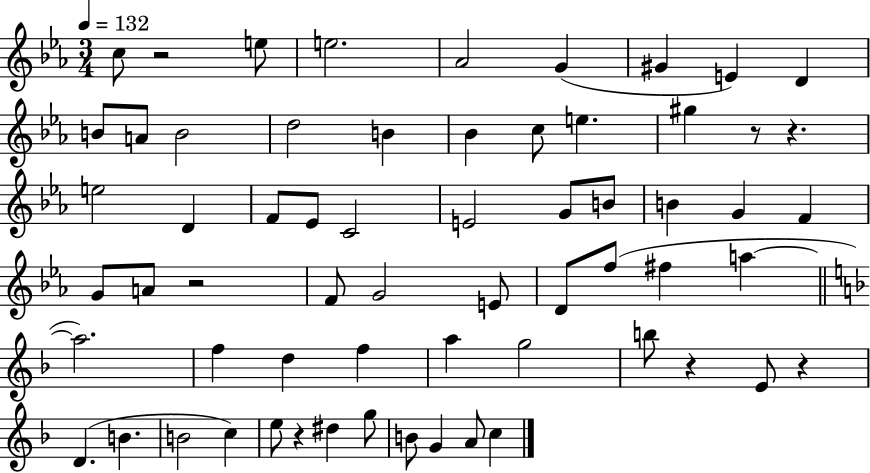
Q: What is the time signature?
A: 3/4